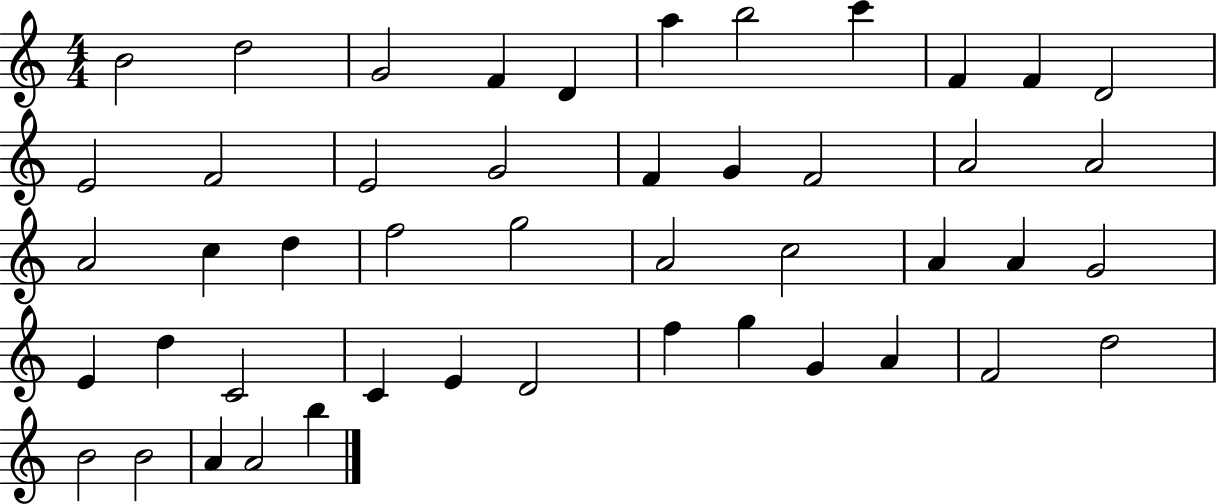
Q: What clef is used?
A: treble